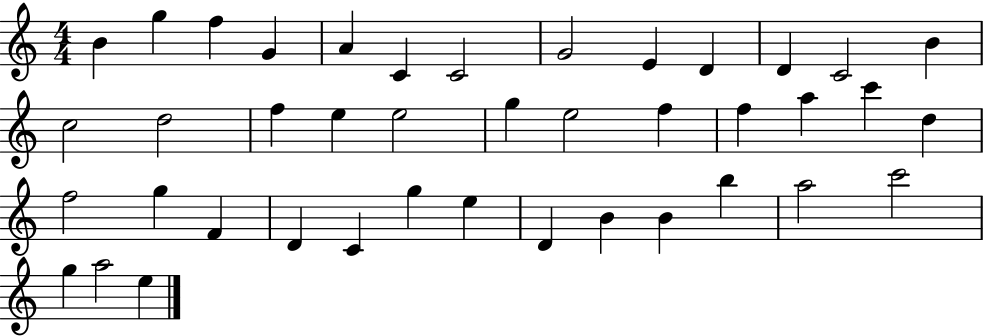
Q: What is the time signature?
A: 4/4